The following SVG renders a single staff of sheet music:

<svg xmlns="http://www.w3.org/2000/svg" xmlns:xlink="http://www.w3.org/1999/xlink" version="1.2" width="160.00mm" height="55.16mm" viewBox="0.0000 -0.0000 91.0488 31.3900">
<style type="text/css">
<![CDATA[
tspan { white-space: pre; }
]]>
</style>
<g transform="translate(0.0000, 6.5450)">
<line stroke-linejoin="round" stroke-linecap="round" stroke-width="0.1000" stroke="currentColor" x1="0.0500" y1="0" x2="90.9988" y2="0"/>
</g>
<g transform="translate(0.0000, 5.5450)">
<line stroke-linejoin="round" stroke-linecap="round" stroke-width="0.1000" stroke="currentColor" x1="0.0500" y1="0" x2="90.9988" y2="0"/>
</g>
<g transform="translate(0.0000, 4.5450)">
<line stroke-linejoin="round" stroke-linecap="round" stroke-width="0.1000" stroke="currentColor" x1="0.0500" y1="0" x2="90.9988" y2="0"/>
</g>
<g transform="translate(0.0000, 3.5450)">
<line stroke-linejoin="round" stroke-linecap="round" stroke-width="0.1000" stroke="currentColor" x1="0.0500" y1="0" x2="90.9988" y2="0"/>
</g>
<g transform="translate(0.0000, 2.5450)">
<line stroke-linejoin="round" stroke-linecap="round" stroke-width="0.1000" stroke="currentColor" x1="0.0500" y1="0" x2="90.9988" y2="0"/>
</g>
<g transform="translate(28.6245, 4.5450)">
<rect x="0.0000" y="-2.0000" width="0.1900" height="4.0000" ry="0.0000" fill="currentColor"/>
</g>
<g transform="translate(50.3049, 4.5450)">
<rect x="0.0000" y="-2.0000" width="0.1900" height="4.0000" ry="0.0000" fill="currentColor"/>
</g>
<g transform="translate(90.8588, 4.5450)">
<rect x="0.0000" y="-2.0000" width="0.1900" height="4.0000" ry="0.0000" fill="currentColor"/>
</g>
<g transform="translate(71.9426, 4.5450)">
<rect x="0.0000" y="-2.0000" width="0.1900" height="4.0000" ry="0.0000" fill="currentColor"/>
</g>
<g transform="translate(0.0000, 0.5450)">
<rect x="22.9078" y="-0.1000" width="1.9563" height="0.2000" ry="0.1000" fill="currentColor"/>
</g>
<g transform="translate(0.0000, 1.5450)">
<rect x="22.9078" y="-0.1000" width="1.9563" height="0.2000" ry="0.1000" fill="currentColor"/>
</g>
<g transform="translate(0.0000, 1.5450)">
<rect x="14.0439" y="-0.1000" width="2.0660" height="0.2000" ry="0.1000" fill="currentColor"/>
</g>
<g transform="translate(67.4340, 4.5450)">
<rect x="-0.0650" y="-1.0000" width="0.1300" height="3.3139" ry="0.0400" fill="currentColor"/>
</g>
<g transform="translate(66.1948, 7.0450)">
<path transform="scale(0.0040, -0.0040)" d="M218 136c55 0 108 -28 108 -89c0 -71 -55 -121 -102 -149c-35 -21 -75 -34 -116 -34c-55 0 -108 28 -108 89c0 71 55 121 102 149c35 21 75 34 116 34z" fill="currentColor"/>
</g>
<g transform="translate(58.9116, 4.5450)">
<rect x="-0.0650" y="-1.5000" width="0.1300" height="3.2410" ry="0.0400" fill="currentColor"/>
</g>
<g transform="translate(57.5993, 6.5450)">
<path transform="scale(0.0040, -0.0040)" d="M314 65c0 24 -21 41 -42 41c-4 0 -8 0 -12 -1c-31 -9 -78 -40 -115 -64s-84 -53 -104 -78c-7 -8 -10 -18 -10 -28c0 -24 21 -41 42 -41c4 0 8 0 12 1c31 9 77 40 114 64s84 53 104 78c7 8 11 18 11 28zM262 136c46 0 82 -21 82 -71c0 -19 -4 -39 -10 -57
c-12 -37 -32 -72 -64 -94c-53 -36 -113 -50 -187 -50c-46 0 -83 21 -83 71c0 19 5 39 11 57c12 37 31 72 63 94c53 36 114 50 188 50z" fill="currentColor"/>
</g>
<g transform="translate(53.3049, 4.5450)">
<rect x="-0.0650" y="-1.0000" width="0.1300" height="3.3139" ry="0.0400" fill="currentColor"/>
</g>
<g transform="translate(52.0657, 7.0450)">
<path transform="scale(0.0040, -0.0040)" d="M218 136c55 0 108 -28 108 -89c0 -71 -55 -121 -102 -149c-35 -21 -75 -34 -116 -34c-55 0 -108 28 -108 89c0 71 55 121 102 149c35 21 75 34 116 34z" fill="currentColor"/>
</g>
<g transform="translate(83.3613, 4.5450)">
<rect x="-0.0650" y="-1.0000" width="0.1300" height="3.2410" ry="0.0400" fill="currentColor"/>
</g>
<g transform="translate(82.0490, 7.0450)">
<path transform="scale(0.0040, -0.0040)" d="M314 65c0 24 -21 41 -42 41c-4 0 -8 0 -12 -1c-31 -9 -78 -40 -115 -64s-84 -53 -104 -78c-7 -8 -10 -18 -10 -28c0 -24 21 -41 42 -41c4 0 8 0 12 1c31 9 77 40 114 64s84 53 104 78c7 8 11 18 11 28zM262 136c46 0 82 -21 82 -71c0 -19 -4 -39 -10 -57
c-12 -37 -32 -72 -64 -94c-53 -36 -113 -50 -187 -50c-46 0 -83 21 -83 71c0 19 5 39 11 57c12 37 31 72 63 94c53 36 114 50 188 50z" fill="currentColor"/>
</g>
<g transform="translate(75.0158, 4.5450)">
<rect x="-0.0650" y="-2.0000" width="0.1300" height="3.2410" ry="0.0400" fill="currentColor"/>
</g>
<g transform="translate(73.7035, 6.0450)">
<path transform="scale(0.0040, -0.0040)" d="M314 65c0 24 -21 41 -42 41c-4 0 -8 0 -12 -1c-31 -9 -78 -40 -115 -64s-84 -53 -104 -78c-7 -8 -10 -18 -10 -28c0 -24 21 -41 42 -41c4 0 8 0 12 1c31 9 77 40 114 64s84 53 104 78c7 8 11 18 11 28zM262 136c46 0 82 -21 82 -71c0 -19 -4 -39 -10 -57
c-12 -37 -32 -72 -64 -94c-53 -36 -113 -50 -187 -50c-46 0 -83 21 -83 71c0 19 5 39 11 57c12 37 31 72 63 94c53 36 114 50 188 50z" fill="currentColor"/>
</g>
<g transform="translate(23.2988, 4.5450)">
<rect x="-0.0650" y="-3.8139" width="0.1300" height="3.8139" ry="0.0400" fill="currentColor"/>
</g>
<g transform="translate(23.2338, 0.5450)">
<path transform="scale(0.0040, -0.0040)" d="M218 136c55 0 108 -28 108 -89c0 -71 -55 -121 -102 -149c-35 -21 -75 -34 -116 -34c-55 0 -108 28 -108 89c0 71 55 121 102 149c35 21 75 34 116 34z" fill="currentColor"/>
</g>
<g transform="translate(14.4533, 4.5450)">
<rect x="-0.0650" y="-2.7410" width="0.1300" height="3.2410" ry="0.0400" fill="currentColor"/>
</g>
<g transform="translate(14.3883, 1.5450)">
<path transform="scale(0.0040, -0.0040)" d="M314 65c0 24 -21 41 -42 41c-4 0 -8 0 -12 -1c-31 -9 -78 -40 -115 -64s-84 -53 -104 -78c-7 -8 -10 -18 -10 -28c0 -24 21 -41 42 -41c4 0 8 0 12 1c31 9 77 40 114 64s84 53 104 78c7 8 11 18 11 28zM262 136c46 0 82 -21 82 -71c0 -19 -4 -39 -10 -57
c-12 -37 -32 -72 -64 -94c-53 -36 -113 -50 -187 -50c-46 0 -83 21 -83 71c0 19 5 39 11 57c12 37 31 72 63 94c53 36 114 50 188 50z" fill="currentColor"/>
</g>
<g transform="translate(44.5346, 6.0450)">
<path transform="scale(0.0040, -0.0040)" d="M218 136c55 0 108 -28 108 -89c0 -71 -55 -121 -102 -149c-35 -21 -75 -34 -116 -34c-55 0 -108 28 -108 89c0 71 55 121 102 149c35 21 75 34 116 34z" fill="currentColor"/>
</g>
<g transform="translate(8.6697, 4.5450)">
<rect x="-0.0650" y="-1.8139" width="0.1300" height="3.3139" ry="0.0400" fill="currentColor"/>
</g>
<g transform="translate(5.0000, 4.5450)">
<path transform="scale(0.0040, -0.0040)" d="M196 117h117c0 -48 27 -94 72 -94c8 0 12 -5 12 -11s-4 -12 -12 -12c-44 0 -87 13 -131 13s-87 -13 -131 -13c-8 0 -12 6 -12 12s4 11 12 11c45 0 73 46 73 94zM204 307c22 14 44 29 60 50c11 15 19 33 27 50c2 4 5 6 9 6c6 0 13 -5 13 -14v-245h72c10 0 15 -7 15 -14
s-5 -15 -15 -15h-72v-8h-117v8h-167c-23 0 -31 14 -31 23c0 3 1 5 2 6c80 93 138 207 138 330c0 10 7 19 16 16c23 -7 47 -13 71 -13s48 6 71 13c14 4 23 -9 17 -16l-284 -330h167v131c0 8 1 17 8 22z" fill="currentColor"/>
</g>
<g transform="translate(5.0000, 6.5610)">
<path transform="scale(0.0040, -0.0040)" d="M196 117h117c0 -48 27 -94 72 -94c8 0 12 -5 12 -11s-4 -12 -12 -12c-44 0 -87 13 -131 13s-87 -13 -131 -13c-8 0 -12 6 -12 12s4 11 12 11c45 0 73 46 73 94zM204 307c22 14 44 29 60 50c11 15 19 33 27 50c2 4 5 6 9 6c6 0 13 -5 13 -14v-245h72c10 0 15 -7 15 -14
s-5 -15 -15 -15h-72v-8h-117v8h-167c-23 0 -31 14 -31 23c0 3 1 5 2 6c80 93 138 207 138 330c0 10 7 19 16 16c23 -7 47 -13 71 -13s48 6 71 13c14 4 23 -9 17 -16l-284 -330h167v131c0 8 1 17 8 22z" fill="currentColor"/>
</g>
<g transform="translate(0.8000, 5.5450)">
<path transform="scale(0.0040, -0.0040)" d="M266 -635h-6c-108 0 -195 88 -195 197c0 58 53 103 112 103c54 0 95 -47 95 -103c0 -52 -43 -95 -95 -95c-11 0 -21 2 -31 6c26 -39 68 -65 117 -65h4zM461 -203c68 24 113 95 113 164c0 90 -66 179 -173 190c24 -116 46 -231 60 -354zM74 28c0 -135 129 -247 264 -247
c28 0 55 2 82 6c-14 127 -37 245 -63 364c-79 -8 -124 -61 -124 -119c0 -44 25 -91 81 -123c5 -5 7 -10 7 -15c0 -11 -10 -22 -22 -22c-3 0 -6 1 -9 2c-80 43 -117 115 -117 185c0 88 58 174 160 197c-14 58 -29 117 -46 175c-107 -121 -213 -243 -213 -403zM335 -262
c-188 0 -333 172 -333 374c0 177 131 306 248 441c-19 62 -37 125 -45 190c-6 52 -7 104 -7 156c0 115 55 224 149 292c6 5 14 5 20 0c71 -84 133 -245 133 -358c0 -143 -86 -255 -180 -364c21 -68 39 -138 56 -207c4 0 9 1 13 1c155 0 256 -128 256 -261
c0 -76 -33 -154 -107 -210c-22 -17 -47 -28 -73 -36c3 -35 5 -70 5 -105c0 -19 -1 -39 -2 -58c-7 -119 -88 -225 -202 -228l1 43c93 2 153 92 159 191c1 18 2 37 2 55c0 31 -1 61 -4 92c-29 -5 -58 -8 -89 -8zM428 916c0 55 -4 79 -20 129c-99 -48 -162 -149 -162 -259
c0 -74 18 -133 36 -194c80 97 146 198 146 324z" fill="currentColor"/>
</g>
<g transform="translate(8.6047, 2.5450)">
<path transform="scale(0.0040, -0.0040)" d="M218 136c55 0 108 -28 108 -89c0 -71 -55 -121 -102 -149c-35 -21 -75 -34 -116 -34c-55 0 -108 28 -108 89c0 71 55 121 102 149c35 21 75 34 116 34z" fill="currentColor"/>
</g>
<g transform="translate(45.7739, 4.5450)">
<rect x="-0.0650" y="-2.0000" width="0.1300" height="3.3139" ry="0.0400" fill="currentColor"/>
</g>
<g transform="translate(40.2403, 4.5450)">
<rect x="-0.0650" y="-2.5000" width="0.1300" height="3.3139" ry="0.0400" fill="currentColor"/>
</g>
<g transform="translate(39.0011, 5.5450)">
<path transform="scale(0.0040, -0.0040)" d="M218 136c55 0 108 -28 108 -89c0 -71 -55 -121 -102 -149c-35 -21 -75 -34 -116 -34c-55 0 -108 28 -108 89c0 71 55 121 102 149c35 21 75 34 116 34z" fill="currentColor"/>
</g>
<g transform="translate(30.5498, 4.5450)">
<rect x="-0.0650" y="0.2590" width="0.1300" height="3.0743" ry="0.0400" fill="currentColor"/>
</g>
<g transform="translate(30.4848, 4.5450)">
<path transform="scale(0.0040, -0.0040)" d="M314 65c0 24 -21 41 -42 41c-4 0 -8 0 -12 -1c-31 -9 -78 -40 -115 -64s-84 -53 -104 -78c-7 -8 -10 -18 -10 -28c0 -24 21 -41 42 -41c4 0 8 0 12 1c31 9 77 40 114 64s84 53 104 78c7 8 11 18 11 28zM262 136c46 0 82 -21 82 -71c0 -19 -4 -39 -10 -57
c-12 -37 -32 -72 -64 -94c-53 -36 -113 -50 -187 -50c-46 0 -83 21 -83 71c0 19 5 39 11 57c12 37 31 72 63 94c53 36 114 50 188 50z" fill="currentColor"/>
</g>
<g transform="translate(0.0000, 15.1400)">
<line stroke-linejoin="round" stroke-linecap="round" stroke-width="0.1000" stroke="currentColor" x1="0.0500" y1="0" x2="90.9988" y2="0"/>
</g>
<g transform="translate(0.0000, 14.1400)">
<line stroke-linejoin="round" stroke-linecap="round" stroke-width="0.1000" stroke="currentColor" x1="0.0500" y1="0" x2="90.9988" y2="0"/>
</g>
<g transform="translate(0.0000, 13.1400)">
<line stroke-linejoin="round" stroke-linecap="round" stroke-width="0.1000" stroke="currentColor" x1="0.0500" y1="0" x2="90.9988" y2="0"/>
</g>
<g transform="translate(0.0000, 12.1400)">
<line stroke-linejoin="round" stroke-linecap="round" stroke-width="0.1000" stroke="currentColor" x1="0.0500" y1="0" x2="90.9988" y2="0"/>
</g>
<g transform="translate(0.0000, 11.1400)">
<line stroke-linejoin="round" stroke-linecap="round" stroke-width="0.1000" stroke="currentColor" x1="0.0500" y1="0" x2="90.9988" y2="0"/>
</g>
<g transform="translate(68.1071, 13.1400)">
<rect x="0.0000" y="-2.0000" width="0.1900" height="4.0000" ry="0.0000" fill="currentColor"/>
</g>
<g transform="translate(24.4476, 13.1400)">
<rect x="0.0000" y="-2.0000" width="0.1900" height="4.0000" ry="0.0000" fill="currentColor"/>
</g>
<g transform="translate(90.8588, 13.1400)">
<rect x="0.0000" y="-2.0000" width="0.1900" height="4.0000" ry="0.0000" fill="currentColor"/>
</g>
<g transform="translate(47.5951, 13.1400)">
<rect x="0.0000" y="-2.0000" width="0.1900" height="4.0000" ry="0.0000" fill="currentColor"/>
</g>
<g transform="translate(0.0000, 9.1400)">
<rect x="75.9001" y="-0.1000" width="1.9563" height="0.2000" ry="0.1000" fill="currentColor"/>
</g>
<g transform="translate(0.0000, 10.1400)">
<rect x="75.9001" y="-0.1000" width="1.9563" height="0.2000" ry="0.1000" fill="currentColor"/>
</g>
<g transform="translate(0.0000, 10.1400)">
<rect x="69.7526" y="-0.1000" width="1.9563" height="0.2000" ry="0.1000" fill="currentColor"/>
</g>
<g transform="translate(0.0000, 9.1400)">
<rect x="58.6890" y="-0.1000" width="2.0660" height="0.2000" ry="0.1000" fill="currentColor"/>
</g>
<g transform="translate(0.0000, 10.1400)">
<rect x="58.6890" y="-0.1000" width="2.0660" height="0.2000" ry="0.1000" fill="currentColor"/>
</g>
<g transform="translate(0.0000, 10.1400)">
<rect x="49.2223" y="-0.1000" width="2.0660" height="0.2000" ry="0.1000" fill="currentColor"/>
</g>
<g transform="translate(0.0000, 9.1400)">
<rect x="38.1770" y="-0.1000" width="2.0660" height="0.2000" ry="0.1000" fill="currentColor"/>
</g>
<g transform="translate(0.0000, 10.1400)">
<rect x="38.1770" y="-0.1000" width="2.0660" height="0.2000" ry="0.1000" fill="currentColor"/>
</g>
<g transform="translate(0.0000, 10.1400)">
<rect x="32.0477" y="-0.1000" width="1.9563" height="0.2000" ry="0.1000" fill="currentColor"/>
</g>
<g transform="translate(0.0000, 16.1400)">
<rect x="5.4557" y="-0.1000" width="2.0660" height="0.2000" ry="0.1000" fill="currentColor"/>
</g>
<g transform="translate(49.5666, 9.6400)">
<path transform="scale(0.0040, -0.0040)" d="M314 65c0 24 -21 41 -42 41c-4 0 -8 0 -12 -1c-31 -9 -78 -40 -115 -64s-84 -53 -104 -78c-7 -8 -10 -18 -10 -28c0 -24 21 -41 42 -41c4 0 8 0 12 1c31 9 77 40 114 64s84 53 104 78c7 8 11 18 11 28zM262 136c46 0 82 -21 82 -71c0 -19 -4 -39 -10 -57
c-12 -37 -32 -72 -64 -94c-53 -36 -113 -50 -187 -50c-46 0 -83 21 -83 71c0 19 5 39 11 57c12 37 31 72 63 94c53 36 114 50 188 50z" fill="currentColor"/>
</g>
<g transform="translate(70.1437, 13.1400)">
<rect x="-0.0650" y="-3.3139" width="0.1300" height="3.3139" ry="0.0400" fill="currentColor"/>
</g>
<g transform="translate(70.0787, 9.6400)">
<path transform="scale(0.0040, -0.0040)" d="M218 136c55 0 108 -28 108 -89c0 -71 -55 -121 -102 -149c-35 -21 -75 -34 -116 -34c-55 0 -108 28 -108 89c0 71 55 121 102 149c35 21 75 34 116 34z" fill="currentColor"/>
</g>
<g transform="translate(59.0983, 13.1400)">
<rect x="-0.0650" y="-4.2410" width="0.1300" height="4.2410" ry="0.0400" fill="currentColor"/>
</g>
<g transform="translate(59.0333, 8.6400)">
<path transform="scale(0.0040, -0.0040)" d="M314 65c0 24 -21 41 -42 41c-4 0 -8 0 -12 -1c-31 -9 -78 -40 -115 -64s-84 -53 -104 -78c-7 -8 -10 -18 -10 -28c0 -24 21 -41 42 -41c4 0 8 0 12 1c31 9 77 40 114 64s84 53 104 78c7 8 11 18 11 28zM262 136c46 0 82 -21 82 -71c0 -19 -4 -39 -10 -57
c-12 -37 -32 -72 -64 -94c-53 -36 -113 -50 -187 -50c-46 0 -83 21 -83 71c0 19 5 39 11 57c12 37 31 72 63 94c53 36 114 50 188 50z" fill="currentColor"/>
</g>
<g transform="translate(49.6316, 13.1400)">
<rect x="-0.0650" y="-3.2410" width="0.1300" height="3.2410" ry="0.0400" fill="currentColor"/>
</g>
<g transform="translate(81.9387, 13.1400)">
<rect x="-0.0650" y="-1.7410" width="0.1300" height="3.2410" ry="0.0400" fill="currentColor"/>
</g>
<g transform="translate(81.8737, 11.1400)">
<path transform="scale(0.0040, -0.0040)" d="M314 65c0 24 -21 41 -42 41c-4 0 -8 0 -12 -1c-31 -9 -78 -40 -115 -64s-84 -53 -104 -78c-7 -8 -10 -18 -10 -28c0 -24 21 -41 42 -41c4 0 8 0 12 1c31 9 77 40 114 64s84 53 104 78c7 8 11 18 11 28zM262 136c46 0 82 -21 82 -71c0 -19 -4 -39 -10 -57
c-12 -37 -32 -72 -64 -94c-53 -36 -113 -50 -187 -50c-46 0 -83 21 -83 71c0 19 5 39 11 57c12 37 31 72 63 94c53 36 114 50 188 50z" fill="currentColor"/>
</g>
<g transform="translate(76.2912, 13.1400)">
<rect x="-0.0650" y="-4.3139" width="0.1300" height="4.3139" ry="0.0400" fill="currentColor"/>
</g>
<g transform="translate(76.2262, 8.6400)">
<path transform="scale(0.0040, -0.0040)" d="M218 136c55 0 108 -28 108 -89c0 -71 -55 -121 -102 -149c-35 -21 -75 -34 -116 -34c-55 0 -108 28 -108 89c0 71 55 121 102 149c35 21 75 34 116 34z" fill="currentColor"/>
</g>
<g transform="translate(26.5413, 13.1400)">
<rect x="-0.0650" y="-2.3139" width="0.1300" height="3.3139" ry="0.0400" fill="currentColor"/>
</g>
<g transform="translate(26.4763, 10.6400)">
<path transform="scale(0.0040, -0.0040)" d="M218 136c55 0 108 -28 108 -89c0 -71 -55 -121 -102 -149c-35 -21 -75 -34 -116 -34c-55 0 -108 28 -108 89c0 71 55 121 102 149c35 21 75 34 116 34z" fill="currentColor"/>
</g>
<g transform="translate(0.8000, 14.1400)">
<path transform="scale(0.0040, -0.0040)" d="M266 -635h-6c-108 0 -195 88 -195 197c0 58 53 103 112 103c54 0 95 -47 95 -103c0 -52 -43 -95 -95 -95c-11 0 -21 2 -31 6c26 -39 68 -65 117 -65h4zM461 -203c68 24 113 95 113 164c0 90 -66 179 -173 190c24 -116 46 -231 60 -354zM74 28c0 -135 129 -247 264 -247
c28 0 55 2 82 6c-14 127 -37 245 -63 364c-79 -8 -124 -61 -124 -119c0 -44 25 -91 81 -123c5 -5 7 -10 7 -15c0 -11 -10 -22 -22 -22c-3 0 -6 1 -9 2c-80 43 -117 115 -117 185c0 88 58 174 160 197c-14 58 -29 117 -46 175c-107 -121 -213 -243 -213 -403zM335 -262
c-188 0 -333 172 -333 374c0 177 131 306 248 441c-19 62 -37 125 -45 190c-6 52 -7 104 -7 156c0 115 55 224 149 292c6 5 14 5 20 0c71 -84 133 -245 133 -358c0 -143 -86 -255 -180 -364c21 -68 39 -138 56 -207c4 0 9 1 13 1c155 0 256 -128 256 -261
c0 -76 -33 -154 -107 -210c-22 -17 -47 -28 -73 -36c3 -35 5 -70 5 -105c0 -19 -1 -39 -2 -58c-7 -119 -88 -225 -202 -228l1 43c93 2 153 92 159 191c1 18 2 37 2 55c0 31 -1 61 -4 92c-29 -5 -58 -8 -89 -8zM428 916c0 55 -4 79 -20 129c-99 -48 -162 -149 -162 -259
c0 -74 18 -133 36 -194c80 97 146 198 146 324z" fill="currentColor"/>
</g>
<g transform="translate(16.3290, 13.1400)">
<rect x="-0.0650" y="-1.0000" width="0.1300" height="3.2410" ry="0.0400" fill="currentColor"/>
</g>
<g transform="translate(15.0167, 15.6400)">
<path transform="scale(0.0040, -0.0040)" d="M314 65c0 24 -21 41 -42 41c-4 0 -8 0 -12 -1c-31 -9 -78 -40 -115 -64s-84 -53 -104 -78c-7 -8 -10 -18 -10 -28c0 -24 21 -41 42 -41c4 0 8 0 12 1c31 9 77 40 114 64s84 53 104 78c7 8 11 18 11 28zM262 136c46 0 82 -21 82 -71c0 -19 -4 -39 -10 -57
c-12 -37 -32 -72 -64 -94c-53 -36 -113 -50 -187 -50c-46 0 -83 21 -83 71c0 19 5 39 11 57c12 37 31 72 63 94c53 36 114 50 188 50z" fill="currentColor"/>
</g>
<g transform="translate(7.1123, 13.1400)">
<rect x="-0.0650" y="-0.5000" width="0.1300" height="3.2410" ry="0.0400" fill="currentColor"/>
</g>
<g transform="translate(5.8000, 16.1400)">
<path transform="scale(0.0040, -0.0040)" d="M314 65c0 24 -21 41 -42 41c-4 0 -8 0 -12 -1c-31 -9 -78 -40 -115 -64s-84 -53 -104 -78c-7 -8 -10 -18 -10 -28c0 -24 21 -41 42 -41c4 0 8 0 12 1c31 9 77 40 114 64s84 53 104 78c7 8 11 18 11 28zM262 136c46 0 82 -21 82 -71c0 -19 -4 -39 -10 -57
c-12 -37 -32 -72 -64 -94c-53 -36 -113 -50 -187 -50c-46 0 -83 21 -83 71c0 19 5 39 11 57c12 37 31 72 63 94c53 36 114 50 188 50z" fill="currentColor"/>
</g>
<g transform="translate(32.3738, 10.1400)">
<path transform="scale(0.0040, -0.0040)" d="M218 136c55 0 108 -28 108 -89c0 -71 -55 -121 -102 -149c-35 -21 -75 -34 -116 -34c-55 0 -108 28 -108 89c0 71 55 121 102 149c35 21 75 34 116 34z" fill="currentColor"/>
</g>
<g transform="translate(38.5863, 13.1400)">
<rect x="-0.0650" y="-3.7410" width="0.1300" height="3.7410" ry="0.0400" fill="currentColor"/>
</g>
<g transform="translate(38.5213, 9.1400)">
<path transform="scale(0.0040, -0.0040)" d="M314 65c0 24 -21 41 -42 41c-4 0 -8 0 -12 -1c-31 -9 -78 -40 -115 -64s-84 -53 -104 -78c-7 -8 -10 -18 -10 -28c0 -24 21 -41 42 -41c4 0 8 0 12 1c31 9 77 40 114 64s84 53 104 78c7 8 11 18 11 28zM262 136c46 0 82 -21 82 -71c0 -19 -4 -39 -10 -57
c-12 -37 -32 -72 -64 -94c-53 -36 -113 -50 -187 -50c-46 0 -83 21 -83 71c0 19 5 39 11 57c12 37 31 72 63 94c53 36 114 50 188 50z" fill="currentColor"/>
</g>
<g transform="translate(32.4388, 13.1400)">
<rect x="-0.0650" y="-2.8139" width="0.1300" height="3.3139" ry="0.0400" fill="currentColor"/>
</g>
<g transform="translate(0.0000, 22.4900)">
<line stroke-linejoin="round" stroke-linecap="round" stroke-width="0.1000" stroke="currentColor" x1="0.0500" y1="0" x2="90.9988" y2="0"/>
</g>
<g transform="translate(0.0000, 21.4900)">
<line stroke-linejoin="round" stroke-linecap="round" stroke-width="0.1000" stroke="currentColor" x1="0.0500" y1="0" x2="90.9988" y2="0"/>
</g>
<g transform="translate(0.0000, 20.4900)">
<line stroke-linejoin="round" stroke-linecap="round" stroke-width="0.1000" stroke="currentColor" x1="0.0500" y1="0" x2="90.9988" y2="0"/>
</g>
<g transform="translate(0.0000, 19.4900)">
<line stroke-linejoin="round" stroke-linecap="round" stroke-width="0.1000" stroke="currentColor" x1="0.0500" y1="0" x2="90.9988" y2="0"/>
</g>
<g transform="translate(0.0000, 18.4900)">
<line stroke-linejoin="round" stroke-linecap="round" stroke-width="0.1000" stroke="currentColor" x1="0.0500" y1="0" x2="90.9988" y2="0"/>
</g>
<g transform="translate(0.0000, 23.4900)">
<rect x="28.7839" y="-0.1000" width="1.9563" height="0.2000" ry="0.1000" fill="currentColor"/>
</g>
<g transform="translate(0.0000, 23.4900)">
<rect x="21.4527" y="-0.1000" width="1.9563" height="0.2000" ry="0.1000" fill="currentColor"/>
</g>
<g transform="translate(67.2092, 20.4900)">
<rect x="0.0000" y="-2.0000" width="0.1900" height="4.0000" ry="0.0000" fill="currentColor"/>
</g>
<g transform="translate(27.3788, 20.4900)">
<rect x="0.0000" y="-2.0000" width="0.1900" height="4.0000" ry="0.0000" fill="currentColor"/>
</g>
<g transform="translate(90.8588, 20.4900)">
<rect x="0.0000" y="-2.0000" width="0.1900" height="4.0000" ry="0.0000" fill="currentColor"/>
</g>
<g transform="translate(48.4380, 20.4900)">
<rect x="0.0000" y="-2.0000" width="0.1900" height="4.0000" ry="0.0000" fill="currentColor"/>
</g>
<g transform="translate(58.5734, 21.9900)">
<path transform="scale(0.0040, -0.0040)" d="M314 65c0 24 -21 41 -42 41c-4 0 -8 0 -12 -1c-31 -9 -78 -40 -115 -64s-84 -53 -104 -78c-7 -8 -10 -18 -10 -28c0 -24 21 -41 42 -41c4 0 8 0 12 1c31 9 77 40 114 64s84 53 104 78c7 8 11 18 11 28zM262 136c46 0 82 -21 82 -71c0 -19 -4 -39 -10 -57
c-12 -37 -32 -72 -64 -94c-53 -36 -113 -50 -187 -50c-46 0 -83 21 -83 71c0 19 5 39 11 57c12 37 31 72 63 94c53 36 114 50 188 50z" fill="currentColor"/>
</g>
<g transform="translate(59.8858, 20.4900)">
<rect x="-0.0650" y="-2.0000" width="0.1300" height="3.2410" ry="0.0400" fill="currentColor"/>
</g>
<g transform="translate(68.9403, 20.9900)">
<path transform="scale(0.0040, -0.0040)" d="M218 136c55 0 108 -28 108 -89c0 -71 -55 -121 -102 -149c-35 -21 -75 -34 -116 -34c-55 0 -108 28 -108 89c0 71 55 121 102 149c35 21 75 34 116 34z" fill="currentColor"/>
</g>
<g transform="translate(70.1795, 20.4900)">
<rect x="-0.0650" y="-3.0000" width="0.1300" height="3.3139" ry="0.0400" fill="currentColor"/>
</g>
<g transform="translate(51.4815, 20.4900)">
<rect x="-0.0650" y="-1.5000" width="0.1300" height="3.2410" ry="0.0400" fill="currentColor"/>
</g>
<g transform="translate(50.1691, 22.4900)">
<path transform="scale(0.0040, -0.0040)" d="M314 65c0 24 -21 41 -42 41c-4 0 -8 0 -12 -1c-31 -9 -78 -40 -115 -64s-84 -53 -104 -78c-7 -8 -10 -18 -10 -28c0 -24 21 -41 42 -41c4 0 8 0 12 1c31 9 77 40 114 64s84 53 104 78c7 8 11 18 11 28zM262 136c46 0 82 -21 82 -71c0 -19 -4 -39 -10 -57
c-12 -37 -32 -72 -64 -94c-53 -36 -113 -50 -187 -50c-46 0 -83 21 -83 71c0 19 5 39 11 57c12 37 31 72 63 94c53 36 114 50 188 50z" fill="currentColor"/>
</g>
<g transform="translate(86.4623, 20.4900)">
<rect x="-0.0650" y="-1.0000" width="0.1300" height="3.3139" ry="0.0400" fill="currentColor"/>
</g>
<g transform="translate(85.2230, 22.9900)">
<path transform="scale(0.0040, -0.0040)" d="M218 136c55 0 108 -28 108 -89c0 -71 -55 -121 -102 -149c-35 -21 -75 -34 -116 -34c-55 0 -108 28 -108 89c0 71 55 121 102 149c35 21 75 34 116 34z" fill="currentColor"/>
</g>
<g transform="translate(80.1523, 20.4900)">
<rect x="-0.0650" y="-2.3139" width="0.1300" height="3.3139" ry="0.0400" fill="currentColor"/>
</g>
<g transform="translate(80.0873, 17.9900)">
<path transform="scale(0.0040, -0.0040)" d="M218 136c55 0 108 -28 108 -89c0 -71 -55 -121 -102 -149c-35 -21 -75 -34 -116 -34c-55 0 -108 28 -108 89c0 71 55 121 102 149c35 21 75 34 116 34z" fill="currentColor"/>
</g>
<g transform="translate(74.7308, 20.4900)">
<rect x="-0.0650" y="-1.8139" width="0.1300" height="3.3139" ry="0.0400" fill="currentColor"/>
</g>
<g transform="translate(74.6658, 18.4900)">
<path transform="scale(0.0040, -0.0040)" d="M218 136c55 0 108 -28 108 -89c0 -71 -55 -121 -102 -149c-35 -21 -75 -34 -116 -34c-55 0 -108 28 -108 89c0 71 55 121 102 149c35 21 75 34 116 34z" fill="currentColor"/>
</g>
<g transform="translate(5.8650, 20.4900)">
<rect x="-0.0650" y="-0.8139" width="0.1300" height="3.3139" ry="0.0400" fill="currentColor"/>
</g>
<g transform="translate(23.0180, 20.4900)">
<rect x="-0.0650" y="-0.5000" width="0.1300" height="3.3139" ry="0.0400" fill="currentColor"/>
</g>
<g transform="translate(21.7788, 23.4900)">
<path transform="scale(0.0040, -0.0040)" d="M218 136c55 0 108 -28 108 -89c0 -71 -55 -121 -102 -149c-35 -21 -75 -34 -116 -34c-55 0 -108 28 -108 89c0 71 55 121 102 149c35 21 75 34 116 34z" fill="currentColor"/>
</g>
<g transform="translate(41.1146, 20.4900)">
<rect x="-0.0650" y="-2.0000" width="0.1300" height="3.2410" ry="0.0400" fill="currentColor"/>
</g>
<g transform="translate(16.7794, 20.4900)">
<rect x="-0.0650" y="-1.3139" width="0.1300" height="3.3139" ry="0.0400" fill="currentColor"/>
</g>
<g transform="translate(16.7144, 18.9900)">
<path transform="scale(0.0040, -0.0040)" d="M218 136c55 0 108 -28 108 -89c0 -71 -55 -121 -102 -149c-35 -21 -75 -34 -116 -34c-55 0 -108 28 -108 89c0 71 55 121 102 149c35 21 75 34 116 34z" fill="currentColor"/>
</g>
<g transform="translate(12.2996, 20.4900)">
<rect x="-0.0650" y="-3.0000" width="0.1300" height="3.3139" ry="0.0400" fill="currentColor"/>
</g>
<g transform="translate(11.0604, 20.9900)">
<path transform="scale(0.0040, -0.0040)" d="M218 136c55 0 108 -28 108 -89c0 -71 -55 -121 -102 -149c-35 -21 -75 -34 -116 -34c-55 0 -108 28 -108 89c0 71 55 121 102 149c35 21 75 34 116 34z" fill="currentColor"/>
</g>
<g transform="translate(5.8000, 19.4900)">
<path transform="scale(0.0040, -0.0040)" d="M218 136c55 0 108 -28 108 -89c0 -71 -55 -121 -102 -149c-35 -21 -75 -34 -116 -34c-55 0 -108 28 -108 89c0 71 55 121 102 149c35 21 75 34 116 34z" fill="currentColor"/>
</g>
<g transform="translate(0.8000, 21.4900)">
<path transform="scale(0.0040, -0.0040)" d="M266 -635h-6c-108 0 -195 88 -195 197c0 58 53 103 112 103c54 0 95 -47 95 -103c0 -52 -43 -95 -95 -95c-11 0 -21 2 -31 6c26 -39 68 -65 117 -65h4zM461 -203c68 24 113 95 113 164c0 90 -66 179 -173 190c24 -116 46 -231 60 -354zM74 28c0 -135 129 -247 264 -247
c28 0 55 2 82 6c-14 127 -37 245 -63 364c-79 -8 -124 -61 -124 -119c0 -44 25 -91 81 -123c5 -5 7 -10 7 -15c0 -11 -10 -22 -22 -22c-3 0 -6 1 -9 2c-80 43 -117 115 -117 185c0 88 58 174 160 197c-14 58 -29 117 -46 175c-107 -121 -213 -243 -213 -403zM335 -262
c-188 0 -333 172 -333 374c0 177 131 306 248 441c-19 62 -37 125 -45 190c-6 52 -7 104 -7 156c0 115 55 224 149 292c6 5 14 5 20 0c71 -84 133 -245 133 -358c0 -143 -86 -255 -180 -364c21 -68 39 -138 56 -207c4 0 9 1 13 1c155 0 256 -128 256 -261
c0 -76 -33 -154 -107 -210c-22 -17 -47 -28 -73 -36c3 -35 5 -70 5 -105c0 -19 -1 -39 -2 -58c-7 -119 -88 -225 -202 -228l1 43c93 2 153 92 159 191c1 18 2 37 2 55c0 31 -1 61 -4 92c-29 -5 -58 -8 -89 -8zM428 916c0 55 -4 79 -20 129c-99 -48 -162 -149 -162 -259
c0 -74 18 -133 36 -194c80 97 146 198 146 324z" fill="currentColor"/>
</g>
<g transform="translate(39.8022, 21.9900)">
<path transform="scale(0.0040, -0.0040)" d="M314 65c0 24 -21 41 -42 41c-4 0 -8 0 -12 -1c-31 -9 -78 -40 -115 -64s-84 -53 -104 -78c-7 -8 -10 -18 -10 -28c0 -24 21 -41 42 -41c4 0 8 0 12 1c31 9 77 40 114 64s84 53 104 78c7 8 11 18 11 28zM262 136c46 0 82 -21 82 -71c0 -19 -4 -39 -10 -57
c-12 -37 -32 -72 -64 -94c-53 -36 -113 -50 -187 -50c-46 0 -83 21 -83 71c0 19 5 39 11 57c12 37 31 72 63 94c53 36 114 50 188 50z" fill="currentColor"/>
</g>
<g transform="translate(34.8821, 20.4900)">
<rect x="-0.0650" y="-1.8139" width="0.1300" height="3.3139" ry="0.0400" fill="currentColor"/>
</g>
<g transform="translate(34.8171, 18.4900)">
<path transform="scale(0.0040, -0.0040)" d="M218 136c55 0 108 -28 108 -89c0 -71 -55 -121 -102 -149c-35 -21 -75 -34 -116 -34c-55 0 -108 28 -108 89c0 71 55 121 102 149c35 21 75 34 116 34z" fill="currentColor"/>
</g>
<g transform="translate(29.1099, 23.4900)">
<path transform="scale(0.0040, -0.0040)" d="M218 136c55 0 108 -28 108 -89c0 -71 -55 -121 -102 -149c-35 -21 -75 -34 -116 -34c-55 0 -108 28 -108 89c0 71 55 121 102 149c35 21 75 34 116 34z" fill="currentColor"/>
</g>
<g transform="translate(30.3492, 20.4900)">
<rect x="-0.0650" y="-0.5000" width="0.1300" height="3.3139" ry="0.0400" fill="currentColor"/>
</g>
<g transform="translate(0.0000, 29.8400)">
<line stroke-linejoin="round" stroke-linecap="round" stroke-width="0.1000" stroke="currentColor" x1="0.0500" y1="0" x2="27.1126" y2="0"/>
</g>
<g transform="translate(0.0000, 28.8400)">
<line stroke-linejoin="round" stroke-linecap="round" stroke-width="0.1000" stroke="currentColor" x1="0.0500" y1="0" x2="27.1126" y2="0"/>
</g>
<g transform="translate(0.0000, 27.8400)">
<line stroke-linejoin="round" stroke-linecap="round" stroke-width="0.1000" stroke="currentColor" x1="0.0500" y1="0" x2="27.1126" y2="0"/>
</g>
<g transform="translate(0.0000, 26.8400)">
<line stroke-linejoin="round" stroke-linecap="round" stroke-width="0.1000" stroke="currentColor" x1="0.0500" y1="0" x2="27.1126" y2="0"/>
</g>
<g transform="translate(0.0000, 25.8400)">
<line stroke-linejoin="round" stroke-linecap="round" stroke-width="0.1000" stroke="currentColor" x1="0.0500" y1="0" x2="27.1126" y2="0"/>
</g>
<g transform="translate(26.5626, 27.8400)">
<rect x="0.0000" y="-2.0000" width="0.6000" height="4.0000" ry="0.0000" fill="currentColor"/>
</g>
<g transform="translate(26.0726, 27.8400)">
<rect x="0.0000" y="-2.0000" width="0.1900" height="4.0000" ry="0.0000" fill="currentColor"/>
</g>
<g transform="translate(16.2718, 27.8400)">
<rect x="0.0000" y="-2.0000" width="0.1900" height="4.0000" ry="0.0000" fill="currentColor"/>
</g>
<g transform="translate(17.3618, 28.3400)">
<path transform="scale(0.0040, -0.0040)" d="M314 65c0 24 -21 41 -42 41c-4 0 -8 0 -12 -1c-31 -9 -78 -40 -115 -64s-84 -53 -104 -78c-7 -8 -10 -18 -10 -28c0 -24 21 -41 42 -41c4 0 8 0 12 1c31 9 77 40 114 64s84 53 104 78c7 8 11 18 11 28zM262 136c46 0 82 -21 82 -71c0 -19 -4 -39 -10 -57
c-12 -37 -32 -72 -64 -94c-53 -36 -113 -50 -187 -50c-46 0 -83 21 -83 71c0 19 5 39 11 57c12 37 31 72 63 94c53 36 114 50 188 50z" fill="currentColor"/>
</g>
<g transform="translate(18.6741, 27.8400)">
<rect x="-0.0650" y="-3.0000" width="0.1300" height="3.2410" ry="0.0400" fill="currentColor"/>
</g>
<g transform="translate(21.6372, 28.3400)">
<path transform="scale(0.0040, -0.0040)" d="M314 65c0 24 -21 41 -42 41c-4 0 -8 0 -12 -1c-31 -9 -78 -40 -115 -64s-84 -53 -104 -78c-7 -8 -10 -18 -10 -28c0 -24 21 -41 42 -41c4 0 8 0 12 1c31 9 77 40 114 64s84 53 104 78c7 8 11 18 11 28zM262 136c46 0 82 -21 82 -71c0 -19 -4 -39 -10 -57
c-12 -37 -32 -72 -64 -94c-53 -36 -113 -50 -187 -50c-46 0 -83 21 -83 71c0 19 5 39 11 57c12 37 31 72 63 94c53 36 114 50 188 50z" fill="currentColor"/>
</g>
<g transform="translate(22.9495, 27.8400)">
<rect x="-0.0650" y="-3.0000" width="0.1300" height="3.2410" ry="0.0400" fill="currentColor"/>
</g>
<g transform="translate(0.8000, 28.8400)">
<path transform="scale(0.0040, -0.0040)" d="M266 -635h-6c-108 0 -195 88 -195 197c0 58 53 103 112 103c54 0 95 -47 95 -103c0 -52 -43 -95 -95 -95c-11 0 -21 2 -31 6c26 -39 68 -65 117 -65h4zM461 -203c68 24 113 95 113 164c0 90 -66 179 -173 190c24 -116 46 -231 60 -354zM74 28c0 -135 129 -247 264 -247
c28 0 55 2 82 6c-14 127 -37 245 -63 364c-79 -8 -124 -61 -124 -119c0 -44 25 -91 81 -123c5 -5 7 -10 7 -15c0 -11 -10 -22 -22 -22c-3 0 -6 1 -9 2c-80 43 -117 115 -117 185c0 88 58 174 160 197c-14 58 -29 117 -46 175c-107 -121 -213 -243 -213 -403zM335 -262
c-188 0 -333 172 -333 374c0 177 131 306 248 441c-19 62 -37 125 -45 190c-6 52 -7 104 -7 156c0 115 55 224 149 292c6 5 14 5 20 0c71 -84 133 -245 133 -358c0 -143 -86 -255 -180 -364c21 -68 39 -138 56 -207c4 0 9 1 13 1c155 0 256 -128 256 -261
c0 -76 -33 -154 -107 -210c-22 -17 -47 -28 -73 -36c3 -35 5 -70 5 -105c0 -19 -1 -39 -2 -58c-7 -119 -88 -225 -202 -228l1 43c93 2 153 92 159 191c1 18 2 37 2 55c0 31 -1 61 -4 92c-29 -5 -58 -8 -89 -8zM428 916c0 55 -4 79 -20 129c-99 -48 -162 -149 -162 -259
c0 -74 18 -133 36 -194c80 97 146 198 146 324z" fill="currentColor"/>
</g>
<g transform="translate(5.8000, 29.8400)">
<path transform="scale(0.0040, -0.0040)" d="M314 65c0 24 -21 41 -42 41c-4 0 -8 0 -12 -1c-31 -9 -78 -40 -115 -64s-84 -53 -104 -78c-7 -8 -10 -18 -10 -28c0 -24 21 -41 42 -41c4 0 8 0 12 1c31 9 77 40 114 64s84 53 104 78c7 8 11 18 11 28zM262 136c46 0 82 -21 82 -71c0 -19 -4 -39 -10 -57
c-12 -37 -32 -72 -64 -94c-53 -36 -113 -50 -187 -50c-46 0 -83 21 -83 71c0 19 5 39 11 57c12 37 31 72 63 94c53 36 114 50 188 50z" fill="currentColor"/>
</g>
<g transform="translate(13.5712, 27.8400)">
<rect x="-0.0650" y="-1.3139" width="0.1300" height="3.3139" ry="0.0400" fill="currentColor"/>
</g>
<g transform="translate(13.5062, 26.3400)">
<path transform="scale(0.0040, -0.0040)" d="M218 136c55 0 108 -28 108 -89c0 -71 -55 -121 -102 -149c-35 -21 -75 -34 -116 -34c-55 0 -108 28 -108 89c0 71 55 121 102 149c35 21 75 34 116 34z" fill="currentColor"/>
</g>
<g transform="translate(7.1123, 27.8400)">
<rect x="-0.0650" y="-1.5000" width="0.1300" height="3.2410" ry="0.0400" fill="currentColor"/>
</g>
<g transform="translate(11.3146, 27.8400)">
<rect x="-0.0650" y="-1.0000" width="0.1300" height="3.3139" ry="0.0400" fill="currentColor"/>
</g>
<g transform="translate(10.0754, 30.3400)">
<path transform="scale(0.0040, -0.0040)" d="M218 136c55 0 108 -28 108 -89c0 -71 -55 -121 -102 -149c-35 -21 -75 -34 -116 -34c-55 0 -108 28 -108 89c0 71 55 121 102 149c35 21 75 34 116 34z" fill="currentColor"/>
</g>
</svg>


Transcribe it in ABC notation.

X:1
T:
M:4/4
L:1/8
K:C
f2 a4 c'2 | B4 G2 F2 | D2 E4 D2 | F4 D4 |
C4 D4 | g2 a2 c'4 | b4 d'4 | b2 d'2 f4 |
d2 A2 e2 C2 | C2 f2 F4 | E4 F4 | A2 f2 g2 D2 |
E4 D2 e2 | A4 A4 |]